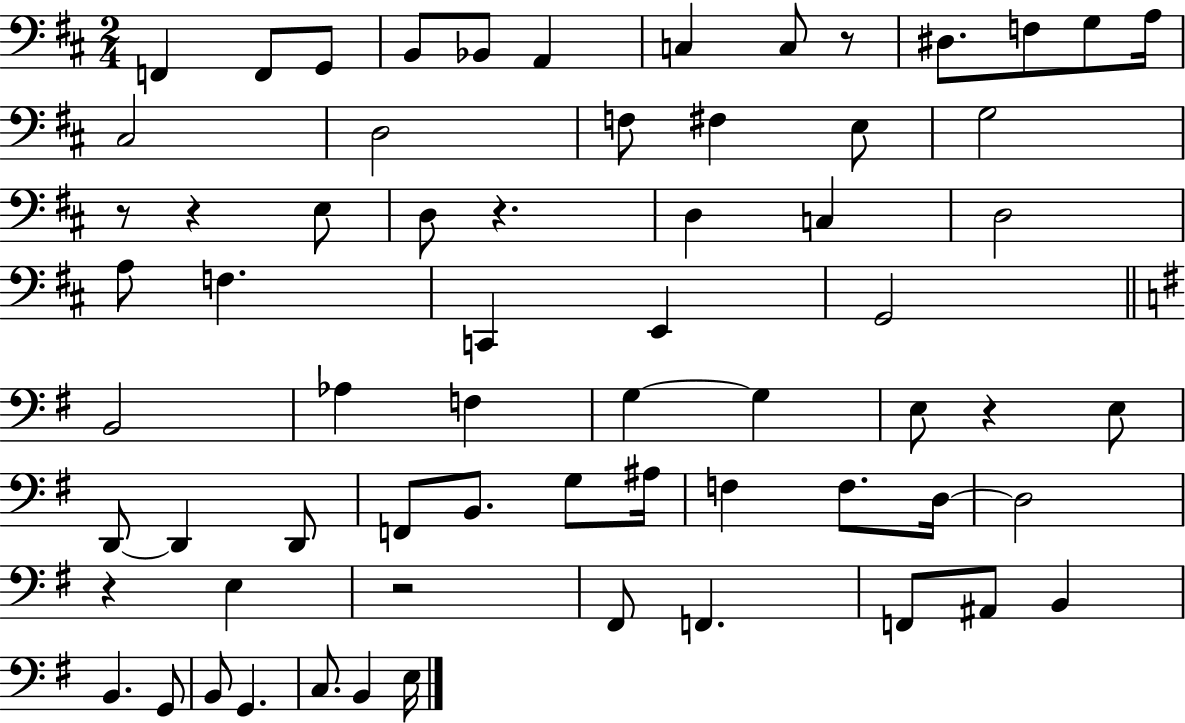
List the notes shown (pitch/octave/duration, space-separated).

F2/q F2/e G2/e B2/e Bb2/e A2/q C3/q C3/e R/e D#3/e. F3/e G3/e A3/s C#3/h D3/h F3/e F#3/q E3/e G3/h R/e R/q E3/e D3/e R/q. D3/q C3/q D3/h A3/e F3/q. C2/q E2/q G2/h B2/h Ab3/q F3/q G3/q G3/q E3/e R/q E3/e D2/e D2/q D2/e F2/e B2/e. G3/e A#3/s F3/q F3/e. D3/s D3/h R/q E3/q R/h F#2/e F2/q. F2/e A#2/e B2/q B2/q. G2/e B2/e G2/q. C3/e. B2/q E3/s